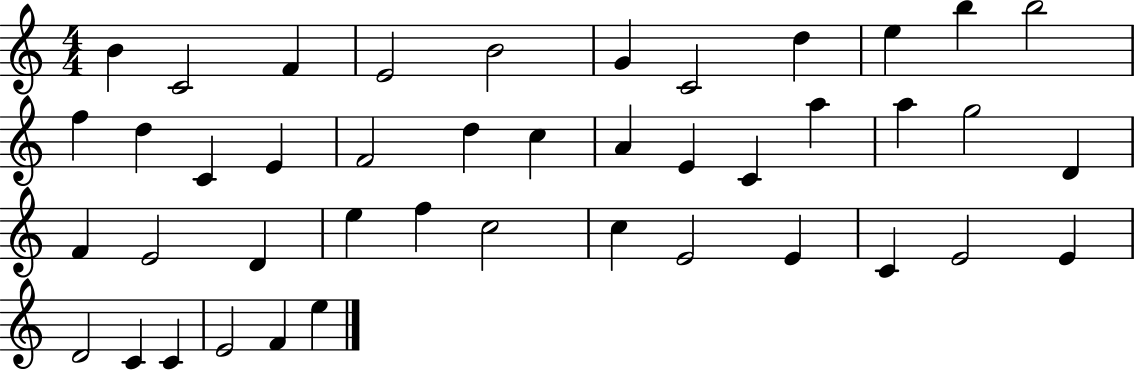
B4/q C4/h F4/q E4/h B4/h G4/q C4/h D5/q E5/q B5/q B5/h F5/q D5/q C4/q E4/q F4/h D5/q C5/q A4/q E4/q C4/q A5/q A5/q G5/h D4/q F4/q E4/h D4/q E5/q F5/q C5/h C5/q E4/h E4/q C4/q E4/h E4/q D4/h C4/q C4/q E4/h F4/q E5/q